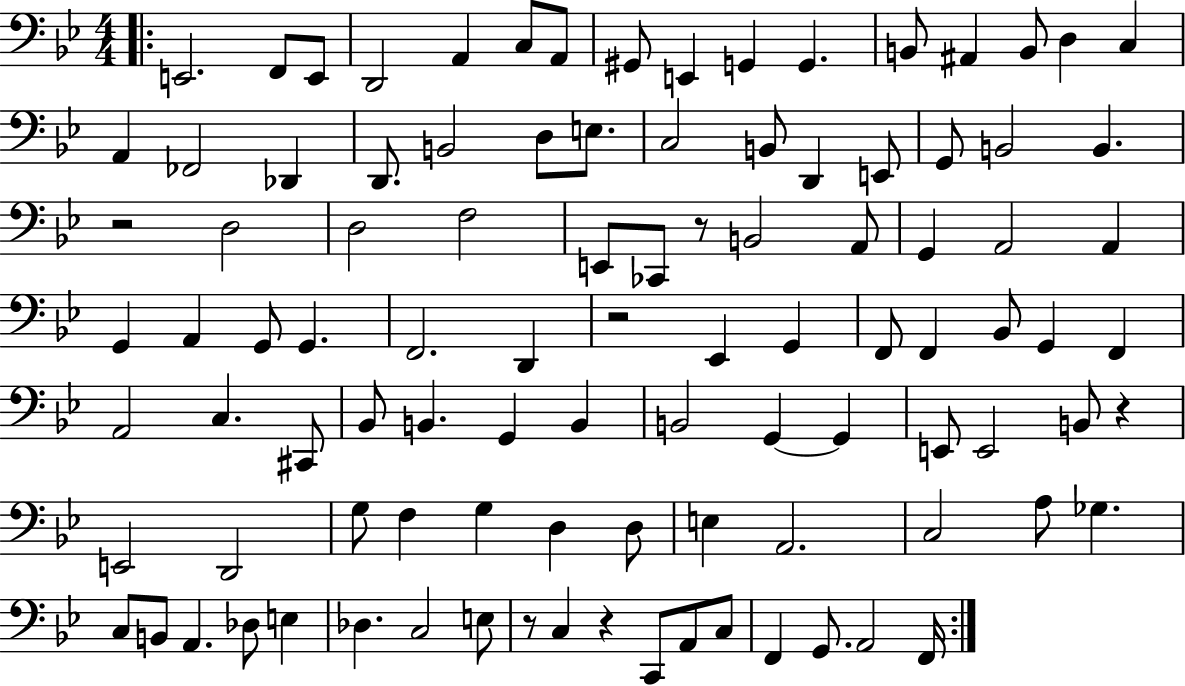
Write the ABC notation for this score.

X:1
T:
M:4/4
L:1/8
K:Bb clef=bass
|: =E,,6 F,, =E,, | D,,4 A,,2 C, A,, | ^G,, =E,,2 =G,,2 =G,,3 | =B,, ^A,,2 =B,, D,2 C,2 |
A,,2 _F,,4 _D,,2 | D,,3/2 =B,,4 D, =E,3/2 | C,4 =B,, D,,2 =E,, | G,, =B,,4 =B,,3 |
z4 D,4 | D,4 F,4 | =E,, _C,, z =B,,4 A,, | G,,2 A,,4 A,,2 |
G,,2 A,,2 G,, G,,3 | F,,6 D,,2 | z4 E,,2 G,,2 | F,, F,,2 B,, G,,2 F,,2 |
A,,4 C,3 ^C,, | B,, =B,,3 G,,2 =B,,2 | =B,,4 G,,2- G,,2 | =E,, =E,,4 =B,, z2 |
=E,,4 D,,4 | G, F,2 G,2 D,2 D, | =E,2 A,,6 | C,4 A, _G,3 |
C, =B,, A,,3 _D, =E,2 | _D,3 C,4 =E, | z C,2 z2 C,, A,, C, | F,,2 G,,3/2 A,,4 F,,/2 :|